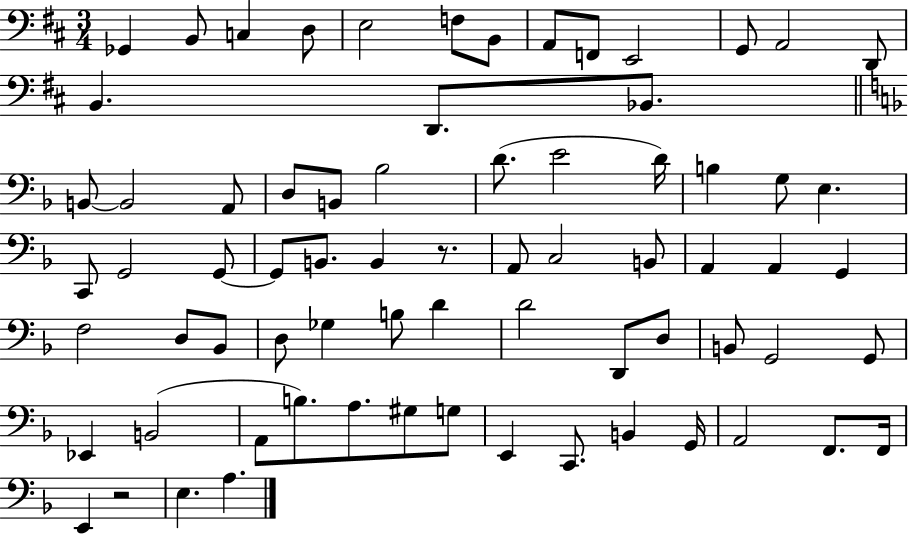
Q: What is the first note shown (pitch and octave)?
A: Gb2